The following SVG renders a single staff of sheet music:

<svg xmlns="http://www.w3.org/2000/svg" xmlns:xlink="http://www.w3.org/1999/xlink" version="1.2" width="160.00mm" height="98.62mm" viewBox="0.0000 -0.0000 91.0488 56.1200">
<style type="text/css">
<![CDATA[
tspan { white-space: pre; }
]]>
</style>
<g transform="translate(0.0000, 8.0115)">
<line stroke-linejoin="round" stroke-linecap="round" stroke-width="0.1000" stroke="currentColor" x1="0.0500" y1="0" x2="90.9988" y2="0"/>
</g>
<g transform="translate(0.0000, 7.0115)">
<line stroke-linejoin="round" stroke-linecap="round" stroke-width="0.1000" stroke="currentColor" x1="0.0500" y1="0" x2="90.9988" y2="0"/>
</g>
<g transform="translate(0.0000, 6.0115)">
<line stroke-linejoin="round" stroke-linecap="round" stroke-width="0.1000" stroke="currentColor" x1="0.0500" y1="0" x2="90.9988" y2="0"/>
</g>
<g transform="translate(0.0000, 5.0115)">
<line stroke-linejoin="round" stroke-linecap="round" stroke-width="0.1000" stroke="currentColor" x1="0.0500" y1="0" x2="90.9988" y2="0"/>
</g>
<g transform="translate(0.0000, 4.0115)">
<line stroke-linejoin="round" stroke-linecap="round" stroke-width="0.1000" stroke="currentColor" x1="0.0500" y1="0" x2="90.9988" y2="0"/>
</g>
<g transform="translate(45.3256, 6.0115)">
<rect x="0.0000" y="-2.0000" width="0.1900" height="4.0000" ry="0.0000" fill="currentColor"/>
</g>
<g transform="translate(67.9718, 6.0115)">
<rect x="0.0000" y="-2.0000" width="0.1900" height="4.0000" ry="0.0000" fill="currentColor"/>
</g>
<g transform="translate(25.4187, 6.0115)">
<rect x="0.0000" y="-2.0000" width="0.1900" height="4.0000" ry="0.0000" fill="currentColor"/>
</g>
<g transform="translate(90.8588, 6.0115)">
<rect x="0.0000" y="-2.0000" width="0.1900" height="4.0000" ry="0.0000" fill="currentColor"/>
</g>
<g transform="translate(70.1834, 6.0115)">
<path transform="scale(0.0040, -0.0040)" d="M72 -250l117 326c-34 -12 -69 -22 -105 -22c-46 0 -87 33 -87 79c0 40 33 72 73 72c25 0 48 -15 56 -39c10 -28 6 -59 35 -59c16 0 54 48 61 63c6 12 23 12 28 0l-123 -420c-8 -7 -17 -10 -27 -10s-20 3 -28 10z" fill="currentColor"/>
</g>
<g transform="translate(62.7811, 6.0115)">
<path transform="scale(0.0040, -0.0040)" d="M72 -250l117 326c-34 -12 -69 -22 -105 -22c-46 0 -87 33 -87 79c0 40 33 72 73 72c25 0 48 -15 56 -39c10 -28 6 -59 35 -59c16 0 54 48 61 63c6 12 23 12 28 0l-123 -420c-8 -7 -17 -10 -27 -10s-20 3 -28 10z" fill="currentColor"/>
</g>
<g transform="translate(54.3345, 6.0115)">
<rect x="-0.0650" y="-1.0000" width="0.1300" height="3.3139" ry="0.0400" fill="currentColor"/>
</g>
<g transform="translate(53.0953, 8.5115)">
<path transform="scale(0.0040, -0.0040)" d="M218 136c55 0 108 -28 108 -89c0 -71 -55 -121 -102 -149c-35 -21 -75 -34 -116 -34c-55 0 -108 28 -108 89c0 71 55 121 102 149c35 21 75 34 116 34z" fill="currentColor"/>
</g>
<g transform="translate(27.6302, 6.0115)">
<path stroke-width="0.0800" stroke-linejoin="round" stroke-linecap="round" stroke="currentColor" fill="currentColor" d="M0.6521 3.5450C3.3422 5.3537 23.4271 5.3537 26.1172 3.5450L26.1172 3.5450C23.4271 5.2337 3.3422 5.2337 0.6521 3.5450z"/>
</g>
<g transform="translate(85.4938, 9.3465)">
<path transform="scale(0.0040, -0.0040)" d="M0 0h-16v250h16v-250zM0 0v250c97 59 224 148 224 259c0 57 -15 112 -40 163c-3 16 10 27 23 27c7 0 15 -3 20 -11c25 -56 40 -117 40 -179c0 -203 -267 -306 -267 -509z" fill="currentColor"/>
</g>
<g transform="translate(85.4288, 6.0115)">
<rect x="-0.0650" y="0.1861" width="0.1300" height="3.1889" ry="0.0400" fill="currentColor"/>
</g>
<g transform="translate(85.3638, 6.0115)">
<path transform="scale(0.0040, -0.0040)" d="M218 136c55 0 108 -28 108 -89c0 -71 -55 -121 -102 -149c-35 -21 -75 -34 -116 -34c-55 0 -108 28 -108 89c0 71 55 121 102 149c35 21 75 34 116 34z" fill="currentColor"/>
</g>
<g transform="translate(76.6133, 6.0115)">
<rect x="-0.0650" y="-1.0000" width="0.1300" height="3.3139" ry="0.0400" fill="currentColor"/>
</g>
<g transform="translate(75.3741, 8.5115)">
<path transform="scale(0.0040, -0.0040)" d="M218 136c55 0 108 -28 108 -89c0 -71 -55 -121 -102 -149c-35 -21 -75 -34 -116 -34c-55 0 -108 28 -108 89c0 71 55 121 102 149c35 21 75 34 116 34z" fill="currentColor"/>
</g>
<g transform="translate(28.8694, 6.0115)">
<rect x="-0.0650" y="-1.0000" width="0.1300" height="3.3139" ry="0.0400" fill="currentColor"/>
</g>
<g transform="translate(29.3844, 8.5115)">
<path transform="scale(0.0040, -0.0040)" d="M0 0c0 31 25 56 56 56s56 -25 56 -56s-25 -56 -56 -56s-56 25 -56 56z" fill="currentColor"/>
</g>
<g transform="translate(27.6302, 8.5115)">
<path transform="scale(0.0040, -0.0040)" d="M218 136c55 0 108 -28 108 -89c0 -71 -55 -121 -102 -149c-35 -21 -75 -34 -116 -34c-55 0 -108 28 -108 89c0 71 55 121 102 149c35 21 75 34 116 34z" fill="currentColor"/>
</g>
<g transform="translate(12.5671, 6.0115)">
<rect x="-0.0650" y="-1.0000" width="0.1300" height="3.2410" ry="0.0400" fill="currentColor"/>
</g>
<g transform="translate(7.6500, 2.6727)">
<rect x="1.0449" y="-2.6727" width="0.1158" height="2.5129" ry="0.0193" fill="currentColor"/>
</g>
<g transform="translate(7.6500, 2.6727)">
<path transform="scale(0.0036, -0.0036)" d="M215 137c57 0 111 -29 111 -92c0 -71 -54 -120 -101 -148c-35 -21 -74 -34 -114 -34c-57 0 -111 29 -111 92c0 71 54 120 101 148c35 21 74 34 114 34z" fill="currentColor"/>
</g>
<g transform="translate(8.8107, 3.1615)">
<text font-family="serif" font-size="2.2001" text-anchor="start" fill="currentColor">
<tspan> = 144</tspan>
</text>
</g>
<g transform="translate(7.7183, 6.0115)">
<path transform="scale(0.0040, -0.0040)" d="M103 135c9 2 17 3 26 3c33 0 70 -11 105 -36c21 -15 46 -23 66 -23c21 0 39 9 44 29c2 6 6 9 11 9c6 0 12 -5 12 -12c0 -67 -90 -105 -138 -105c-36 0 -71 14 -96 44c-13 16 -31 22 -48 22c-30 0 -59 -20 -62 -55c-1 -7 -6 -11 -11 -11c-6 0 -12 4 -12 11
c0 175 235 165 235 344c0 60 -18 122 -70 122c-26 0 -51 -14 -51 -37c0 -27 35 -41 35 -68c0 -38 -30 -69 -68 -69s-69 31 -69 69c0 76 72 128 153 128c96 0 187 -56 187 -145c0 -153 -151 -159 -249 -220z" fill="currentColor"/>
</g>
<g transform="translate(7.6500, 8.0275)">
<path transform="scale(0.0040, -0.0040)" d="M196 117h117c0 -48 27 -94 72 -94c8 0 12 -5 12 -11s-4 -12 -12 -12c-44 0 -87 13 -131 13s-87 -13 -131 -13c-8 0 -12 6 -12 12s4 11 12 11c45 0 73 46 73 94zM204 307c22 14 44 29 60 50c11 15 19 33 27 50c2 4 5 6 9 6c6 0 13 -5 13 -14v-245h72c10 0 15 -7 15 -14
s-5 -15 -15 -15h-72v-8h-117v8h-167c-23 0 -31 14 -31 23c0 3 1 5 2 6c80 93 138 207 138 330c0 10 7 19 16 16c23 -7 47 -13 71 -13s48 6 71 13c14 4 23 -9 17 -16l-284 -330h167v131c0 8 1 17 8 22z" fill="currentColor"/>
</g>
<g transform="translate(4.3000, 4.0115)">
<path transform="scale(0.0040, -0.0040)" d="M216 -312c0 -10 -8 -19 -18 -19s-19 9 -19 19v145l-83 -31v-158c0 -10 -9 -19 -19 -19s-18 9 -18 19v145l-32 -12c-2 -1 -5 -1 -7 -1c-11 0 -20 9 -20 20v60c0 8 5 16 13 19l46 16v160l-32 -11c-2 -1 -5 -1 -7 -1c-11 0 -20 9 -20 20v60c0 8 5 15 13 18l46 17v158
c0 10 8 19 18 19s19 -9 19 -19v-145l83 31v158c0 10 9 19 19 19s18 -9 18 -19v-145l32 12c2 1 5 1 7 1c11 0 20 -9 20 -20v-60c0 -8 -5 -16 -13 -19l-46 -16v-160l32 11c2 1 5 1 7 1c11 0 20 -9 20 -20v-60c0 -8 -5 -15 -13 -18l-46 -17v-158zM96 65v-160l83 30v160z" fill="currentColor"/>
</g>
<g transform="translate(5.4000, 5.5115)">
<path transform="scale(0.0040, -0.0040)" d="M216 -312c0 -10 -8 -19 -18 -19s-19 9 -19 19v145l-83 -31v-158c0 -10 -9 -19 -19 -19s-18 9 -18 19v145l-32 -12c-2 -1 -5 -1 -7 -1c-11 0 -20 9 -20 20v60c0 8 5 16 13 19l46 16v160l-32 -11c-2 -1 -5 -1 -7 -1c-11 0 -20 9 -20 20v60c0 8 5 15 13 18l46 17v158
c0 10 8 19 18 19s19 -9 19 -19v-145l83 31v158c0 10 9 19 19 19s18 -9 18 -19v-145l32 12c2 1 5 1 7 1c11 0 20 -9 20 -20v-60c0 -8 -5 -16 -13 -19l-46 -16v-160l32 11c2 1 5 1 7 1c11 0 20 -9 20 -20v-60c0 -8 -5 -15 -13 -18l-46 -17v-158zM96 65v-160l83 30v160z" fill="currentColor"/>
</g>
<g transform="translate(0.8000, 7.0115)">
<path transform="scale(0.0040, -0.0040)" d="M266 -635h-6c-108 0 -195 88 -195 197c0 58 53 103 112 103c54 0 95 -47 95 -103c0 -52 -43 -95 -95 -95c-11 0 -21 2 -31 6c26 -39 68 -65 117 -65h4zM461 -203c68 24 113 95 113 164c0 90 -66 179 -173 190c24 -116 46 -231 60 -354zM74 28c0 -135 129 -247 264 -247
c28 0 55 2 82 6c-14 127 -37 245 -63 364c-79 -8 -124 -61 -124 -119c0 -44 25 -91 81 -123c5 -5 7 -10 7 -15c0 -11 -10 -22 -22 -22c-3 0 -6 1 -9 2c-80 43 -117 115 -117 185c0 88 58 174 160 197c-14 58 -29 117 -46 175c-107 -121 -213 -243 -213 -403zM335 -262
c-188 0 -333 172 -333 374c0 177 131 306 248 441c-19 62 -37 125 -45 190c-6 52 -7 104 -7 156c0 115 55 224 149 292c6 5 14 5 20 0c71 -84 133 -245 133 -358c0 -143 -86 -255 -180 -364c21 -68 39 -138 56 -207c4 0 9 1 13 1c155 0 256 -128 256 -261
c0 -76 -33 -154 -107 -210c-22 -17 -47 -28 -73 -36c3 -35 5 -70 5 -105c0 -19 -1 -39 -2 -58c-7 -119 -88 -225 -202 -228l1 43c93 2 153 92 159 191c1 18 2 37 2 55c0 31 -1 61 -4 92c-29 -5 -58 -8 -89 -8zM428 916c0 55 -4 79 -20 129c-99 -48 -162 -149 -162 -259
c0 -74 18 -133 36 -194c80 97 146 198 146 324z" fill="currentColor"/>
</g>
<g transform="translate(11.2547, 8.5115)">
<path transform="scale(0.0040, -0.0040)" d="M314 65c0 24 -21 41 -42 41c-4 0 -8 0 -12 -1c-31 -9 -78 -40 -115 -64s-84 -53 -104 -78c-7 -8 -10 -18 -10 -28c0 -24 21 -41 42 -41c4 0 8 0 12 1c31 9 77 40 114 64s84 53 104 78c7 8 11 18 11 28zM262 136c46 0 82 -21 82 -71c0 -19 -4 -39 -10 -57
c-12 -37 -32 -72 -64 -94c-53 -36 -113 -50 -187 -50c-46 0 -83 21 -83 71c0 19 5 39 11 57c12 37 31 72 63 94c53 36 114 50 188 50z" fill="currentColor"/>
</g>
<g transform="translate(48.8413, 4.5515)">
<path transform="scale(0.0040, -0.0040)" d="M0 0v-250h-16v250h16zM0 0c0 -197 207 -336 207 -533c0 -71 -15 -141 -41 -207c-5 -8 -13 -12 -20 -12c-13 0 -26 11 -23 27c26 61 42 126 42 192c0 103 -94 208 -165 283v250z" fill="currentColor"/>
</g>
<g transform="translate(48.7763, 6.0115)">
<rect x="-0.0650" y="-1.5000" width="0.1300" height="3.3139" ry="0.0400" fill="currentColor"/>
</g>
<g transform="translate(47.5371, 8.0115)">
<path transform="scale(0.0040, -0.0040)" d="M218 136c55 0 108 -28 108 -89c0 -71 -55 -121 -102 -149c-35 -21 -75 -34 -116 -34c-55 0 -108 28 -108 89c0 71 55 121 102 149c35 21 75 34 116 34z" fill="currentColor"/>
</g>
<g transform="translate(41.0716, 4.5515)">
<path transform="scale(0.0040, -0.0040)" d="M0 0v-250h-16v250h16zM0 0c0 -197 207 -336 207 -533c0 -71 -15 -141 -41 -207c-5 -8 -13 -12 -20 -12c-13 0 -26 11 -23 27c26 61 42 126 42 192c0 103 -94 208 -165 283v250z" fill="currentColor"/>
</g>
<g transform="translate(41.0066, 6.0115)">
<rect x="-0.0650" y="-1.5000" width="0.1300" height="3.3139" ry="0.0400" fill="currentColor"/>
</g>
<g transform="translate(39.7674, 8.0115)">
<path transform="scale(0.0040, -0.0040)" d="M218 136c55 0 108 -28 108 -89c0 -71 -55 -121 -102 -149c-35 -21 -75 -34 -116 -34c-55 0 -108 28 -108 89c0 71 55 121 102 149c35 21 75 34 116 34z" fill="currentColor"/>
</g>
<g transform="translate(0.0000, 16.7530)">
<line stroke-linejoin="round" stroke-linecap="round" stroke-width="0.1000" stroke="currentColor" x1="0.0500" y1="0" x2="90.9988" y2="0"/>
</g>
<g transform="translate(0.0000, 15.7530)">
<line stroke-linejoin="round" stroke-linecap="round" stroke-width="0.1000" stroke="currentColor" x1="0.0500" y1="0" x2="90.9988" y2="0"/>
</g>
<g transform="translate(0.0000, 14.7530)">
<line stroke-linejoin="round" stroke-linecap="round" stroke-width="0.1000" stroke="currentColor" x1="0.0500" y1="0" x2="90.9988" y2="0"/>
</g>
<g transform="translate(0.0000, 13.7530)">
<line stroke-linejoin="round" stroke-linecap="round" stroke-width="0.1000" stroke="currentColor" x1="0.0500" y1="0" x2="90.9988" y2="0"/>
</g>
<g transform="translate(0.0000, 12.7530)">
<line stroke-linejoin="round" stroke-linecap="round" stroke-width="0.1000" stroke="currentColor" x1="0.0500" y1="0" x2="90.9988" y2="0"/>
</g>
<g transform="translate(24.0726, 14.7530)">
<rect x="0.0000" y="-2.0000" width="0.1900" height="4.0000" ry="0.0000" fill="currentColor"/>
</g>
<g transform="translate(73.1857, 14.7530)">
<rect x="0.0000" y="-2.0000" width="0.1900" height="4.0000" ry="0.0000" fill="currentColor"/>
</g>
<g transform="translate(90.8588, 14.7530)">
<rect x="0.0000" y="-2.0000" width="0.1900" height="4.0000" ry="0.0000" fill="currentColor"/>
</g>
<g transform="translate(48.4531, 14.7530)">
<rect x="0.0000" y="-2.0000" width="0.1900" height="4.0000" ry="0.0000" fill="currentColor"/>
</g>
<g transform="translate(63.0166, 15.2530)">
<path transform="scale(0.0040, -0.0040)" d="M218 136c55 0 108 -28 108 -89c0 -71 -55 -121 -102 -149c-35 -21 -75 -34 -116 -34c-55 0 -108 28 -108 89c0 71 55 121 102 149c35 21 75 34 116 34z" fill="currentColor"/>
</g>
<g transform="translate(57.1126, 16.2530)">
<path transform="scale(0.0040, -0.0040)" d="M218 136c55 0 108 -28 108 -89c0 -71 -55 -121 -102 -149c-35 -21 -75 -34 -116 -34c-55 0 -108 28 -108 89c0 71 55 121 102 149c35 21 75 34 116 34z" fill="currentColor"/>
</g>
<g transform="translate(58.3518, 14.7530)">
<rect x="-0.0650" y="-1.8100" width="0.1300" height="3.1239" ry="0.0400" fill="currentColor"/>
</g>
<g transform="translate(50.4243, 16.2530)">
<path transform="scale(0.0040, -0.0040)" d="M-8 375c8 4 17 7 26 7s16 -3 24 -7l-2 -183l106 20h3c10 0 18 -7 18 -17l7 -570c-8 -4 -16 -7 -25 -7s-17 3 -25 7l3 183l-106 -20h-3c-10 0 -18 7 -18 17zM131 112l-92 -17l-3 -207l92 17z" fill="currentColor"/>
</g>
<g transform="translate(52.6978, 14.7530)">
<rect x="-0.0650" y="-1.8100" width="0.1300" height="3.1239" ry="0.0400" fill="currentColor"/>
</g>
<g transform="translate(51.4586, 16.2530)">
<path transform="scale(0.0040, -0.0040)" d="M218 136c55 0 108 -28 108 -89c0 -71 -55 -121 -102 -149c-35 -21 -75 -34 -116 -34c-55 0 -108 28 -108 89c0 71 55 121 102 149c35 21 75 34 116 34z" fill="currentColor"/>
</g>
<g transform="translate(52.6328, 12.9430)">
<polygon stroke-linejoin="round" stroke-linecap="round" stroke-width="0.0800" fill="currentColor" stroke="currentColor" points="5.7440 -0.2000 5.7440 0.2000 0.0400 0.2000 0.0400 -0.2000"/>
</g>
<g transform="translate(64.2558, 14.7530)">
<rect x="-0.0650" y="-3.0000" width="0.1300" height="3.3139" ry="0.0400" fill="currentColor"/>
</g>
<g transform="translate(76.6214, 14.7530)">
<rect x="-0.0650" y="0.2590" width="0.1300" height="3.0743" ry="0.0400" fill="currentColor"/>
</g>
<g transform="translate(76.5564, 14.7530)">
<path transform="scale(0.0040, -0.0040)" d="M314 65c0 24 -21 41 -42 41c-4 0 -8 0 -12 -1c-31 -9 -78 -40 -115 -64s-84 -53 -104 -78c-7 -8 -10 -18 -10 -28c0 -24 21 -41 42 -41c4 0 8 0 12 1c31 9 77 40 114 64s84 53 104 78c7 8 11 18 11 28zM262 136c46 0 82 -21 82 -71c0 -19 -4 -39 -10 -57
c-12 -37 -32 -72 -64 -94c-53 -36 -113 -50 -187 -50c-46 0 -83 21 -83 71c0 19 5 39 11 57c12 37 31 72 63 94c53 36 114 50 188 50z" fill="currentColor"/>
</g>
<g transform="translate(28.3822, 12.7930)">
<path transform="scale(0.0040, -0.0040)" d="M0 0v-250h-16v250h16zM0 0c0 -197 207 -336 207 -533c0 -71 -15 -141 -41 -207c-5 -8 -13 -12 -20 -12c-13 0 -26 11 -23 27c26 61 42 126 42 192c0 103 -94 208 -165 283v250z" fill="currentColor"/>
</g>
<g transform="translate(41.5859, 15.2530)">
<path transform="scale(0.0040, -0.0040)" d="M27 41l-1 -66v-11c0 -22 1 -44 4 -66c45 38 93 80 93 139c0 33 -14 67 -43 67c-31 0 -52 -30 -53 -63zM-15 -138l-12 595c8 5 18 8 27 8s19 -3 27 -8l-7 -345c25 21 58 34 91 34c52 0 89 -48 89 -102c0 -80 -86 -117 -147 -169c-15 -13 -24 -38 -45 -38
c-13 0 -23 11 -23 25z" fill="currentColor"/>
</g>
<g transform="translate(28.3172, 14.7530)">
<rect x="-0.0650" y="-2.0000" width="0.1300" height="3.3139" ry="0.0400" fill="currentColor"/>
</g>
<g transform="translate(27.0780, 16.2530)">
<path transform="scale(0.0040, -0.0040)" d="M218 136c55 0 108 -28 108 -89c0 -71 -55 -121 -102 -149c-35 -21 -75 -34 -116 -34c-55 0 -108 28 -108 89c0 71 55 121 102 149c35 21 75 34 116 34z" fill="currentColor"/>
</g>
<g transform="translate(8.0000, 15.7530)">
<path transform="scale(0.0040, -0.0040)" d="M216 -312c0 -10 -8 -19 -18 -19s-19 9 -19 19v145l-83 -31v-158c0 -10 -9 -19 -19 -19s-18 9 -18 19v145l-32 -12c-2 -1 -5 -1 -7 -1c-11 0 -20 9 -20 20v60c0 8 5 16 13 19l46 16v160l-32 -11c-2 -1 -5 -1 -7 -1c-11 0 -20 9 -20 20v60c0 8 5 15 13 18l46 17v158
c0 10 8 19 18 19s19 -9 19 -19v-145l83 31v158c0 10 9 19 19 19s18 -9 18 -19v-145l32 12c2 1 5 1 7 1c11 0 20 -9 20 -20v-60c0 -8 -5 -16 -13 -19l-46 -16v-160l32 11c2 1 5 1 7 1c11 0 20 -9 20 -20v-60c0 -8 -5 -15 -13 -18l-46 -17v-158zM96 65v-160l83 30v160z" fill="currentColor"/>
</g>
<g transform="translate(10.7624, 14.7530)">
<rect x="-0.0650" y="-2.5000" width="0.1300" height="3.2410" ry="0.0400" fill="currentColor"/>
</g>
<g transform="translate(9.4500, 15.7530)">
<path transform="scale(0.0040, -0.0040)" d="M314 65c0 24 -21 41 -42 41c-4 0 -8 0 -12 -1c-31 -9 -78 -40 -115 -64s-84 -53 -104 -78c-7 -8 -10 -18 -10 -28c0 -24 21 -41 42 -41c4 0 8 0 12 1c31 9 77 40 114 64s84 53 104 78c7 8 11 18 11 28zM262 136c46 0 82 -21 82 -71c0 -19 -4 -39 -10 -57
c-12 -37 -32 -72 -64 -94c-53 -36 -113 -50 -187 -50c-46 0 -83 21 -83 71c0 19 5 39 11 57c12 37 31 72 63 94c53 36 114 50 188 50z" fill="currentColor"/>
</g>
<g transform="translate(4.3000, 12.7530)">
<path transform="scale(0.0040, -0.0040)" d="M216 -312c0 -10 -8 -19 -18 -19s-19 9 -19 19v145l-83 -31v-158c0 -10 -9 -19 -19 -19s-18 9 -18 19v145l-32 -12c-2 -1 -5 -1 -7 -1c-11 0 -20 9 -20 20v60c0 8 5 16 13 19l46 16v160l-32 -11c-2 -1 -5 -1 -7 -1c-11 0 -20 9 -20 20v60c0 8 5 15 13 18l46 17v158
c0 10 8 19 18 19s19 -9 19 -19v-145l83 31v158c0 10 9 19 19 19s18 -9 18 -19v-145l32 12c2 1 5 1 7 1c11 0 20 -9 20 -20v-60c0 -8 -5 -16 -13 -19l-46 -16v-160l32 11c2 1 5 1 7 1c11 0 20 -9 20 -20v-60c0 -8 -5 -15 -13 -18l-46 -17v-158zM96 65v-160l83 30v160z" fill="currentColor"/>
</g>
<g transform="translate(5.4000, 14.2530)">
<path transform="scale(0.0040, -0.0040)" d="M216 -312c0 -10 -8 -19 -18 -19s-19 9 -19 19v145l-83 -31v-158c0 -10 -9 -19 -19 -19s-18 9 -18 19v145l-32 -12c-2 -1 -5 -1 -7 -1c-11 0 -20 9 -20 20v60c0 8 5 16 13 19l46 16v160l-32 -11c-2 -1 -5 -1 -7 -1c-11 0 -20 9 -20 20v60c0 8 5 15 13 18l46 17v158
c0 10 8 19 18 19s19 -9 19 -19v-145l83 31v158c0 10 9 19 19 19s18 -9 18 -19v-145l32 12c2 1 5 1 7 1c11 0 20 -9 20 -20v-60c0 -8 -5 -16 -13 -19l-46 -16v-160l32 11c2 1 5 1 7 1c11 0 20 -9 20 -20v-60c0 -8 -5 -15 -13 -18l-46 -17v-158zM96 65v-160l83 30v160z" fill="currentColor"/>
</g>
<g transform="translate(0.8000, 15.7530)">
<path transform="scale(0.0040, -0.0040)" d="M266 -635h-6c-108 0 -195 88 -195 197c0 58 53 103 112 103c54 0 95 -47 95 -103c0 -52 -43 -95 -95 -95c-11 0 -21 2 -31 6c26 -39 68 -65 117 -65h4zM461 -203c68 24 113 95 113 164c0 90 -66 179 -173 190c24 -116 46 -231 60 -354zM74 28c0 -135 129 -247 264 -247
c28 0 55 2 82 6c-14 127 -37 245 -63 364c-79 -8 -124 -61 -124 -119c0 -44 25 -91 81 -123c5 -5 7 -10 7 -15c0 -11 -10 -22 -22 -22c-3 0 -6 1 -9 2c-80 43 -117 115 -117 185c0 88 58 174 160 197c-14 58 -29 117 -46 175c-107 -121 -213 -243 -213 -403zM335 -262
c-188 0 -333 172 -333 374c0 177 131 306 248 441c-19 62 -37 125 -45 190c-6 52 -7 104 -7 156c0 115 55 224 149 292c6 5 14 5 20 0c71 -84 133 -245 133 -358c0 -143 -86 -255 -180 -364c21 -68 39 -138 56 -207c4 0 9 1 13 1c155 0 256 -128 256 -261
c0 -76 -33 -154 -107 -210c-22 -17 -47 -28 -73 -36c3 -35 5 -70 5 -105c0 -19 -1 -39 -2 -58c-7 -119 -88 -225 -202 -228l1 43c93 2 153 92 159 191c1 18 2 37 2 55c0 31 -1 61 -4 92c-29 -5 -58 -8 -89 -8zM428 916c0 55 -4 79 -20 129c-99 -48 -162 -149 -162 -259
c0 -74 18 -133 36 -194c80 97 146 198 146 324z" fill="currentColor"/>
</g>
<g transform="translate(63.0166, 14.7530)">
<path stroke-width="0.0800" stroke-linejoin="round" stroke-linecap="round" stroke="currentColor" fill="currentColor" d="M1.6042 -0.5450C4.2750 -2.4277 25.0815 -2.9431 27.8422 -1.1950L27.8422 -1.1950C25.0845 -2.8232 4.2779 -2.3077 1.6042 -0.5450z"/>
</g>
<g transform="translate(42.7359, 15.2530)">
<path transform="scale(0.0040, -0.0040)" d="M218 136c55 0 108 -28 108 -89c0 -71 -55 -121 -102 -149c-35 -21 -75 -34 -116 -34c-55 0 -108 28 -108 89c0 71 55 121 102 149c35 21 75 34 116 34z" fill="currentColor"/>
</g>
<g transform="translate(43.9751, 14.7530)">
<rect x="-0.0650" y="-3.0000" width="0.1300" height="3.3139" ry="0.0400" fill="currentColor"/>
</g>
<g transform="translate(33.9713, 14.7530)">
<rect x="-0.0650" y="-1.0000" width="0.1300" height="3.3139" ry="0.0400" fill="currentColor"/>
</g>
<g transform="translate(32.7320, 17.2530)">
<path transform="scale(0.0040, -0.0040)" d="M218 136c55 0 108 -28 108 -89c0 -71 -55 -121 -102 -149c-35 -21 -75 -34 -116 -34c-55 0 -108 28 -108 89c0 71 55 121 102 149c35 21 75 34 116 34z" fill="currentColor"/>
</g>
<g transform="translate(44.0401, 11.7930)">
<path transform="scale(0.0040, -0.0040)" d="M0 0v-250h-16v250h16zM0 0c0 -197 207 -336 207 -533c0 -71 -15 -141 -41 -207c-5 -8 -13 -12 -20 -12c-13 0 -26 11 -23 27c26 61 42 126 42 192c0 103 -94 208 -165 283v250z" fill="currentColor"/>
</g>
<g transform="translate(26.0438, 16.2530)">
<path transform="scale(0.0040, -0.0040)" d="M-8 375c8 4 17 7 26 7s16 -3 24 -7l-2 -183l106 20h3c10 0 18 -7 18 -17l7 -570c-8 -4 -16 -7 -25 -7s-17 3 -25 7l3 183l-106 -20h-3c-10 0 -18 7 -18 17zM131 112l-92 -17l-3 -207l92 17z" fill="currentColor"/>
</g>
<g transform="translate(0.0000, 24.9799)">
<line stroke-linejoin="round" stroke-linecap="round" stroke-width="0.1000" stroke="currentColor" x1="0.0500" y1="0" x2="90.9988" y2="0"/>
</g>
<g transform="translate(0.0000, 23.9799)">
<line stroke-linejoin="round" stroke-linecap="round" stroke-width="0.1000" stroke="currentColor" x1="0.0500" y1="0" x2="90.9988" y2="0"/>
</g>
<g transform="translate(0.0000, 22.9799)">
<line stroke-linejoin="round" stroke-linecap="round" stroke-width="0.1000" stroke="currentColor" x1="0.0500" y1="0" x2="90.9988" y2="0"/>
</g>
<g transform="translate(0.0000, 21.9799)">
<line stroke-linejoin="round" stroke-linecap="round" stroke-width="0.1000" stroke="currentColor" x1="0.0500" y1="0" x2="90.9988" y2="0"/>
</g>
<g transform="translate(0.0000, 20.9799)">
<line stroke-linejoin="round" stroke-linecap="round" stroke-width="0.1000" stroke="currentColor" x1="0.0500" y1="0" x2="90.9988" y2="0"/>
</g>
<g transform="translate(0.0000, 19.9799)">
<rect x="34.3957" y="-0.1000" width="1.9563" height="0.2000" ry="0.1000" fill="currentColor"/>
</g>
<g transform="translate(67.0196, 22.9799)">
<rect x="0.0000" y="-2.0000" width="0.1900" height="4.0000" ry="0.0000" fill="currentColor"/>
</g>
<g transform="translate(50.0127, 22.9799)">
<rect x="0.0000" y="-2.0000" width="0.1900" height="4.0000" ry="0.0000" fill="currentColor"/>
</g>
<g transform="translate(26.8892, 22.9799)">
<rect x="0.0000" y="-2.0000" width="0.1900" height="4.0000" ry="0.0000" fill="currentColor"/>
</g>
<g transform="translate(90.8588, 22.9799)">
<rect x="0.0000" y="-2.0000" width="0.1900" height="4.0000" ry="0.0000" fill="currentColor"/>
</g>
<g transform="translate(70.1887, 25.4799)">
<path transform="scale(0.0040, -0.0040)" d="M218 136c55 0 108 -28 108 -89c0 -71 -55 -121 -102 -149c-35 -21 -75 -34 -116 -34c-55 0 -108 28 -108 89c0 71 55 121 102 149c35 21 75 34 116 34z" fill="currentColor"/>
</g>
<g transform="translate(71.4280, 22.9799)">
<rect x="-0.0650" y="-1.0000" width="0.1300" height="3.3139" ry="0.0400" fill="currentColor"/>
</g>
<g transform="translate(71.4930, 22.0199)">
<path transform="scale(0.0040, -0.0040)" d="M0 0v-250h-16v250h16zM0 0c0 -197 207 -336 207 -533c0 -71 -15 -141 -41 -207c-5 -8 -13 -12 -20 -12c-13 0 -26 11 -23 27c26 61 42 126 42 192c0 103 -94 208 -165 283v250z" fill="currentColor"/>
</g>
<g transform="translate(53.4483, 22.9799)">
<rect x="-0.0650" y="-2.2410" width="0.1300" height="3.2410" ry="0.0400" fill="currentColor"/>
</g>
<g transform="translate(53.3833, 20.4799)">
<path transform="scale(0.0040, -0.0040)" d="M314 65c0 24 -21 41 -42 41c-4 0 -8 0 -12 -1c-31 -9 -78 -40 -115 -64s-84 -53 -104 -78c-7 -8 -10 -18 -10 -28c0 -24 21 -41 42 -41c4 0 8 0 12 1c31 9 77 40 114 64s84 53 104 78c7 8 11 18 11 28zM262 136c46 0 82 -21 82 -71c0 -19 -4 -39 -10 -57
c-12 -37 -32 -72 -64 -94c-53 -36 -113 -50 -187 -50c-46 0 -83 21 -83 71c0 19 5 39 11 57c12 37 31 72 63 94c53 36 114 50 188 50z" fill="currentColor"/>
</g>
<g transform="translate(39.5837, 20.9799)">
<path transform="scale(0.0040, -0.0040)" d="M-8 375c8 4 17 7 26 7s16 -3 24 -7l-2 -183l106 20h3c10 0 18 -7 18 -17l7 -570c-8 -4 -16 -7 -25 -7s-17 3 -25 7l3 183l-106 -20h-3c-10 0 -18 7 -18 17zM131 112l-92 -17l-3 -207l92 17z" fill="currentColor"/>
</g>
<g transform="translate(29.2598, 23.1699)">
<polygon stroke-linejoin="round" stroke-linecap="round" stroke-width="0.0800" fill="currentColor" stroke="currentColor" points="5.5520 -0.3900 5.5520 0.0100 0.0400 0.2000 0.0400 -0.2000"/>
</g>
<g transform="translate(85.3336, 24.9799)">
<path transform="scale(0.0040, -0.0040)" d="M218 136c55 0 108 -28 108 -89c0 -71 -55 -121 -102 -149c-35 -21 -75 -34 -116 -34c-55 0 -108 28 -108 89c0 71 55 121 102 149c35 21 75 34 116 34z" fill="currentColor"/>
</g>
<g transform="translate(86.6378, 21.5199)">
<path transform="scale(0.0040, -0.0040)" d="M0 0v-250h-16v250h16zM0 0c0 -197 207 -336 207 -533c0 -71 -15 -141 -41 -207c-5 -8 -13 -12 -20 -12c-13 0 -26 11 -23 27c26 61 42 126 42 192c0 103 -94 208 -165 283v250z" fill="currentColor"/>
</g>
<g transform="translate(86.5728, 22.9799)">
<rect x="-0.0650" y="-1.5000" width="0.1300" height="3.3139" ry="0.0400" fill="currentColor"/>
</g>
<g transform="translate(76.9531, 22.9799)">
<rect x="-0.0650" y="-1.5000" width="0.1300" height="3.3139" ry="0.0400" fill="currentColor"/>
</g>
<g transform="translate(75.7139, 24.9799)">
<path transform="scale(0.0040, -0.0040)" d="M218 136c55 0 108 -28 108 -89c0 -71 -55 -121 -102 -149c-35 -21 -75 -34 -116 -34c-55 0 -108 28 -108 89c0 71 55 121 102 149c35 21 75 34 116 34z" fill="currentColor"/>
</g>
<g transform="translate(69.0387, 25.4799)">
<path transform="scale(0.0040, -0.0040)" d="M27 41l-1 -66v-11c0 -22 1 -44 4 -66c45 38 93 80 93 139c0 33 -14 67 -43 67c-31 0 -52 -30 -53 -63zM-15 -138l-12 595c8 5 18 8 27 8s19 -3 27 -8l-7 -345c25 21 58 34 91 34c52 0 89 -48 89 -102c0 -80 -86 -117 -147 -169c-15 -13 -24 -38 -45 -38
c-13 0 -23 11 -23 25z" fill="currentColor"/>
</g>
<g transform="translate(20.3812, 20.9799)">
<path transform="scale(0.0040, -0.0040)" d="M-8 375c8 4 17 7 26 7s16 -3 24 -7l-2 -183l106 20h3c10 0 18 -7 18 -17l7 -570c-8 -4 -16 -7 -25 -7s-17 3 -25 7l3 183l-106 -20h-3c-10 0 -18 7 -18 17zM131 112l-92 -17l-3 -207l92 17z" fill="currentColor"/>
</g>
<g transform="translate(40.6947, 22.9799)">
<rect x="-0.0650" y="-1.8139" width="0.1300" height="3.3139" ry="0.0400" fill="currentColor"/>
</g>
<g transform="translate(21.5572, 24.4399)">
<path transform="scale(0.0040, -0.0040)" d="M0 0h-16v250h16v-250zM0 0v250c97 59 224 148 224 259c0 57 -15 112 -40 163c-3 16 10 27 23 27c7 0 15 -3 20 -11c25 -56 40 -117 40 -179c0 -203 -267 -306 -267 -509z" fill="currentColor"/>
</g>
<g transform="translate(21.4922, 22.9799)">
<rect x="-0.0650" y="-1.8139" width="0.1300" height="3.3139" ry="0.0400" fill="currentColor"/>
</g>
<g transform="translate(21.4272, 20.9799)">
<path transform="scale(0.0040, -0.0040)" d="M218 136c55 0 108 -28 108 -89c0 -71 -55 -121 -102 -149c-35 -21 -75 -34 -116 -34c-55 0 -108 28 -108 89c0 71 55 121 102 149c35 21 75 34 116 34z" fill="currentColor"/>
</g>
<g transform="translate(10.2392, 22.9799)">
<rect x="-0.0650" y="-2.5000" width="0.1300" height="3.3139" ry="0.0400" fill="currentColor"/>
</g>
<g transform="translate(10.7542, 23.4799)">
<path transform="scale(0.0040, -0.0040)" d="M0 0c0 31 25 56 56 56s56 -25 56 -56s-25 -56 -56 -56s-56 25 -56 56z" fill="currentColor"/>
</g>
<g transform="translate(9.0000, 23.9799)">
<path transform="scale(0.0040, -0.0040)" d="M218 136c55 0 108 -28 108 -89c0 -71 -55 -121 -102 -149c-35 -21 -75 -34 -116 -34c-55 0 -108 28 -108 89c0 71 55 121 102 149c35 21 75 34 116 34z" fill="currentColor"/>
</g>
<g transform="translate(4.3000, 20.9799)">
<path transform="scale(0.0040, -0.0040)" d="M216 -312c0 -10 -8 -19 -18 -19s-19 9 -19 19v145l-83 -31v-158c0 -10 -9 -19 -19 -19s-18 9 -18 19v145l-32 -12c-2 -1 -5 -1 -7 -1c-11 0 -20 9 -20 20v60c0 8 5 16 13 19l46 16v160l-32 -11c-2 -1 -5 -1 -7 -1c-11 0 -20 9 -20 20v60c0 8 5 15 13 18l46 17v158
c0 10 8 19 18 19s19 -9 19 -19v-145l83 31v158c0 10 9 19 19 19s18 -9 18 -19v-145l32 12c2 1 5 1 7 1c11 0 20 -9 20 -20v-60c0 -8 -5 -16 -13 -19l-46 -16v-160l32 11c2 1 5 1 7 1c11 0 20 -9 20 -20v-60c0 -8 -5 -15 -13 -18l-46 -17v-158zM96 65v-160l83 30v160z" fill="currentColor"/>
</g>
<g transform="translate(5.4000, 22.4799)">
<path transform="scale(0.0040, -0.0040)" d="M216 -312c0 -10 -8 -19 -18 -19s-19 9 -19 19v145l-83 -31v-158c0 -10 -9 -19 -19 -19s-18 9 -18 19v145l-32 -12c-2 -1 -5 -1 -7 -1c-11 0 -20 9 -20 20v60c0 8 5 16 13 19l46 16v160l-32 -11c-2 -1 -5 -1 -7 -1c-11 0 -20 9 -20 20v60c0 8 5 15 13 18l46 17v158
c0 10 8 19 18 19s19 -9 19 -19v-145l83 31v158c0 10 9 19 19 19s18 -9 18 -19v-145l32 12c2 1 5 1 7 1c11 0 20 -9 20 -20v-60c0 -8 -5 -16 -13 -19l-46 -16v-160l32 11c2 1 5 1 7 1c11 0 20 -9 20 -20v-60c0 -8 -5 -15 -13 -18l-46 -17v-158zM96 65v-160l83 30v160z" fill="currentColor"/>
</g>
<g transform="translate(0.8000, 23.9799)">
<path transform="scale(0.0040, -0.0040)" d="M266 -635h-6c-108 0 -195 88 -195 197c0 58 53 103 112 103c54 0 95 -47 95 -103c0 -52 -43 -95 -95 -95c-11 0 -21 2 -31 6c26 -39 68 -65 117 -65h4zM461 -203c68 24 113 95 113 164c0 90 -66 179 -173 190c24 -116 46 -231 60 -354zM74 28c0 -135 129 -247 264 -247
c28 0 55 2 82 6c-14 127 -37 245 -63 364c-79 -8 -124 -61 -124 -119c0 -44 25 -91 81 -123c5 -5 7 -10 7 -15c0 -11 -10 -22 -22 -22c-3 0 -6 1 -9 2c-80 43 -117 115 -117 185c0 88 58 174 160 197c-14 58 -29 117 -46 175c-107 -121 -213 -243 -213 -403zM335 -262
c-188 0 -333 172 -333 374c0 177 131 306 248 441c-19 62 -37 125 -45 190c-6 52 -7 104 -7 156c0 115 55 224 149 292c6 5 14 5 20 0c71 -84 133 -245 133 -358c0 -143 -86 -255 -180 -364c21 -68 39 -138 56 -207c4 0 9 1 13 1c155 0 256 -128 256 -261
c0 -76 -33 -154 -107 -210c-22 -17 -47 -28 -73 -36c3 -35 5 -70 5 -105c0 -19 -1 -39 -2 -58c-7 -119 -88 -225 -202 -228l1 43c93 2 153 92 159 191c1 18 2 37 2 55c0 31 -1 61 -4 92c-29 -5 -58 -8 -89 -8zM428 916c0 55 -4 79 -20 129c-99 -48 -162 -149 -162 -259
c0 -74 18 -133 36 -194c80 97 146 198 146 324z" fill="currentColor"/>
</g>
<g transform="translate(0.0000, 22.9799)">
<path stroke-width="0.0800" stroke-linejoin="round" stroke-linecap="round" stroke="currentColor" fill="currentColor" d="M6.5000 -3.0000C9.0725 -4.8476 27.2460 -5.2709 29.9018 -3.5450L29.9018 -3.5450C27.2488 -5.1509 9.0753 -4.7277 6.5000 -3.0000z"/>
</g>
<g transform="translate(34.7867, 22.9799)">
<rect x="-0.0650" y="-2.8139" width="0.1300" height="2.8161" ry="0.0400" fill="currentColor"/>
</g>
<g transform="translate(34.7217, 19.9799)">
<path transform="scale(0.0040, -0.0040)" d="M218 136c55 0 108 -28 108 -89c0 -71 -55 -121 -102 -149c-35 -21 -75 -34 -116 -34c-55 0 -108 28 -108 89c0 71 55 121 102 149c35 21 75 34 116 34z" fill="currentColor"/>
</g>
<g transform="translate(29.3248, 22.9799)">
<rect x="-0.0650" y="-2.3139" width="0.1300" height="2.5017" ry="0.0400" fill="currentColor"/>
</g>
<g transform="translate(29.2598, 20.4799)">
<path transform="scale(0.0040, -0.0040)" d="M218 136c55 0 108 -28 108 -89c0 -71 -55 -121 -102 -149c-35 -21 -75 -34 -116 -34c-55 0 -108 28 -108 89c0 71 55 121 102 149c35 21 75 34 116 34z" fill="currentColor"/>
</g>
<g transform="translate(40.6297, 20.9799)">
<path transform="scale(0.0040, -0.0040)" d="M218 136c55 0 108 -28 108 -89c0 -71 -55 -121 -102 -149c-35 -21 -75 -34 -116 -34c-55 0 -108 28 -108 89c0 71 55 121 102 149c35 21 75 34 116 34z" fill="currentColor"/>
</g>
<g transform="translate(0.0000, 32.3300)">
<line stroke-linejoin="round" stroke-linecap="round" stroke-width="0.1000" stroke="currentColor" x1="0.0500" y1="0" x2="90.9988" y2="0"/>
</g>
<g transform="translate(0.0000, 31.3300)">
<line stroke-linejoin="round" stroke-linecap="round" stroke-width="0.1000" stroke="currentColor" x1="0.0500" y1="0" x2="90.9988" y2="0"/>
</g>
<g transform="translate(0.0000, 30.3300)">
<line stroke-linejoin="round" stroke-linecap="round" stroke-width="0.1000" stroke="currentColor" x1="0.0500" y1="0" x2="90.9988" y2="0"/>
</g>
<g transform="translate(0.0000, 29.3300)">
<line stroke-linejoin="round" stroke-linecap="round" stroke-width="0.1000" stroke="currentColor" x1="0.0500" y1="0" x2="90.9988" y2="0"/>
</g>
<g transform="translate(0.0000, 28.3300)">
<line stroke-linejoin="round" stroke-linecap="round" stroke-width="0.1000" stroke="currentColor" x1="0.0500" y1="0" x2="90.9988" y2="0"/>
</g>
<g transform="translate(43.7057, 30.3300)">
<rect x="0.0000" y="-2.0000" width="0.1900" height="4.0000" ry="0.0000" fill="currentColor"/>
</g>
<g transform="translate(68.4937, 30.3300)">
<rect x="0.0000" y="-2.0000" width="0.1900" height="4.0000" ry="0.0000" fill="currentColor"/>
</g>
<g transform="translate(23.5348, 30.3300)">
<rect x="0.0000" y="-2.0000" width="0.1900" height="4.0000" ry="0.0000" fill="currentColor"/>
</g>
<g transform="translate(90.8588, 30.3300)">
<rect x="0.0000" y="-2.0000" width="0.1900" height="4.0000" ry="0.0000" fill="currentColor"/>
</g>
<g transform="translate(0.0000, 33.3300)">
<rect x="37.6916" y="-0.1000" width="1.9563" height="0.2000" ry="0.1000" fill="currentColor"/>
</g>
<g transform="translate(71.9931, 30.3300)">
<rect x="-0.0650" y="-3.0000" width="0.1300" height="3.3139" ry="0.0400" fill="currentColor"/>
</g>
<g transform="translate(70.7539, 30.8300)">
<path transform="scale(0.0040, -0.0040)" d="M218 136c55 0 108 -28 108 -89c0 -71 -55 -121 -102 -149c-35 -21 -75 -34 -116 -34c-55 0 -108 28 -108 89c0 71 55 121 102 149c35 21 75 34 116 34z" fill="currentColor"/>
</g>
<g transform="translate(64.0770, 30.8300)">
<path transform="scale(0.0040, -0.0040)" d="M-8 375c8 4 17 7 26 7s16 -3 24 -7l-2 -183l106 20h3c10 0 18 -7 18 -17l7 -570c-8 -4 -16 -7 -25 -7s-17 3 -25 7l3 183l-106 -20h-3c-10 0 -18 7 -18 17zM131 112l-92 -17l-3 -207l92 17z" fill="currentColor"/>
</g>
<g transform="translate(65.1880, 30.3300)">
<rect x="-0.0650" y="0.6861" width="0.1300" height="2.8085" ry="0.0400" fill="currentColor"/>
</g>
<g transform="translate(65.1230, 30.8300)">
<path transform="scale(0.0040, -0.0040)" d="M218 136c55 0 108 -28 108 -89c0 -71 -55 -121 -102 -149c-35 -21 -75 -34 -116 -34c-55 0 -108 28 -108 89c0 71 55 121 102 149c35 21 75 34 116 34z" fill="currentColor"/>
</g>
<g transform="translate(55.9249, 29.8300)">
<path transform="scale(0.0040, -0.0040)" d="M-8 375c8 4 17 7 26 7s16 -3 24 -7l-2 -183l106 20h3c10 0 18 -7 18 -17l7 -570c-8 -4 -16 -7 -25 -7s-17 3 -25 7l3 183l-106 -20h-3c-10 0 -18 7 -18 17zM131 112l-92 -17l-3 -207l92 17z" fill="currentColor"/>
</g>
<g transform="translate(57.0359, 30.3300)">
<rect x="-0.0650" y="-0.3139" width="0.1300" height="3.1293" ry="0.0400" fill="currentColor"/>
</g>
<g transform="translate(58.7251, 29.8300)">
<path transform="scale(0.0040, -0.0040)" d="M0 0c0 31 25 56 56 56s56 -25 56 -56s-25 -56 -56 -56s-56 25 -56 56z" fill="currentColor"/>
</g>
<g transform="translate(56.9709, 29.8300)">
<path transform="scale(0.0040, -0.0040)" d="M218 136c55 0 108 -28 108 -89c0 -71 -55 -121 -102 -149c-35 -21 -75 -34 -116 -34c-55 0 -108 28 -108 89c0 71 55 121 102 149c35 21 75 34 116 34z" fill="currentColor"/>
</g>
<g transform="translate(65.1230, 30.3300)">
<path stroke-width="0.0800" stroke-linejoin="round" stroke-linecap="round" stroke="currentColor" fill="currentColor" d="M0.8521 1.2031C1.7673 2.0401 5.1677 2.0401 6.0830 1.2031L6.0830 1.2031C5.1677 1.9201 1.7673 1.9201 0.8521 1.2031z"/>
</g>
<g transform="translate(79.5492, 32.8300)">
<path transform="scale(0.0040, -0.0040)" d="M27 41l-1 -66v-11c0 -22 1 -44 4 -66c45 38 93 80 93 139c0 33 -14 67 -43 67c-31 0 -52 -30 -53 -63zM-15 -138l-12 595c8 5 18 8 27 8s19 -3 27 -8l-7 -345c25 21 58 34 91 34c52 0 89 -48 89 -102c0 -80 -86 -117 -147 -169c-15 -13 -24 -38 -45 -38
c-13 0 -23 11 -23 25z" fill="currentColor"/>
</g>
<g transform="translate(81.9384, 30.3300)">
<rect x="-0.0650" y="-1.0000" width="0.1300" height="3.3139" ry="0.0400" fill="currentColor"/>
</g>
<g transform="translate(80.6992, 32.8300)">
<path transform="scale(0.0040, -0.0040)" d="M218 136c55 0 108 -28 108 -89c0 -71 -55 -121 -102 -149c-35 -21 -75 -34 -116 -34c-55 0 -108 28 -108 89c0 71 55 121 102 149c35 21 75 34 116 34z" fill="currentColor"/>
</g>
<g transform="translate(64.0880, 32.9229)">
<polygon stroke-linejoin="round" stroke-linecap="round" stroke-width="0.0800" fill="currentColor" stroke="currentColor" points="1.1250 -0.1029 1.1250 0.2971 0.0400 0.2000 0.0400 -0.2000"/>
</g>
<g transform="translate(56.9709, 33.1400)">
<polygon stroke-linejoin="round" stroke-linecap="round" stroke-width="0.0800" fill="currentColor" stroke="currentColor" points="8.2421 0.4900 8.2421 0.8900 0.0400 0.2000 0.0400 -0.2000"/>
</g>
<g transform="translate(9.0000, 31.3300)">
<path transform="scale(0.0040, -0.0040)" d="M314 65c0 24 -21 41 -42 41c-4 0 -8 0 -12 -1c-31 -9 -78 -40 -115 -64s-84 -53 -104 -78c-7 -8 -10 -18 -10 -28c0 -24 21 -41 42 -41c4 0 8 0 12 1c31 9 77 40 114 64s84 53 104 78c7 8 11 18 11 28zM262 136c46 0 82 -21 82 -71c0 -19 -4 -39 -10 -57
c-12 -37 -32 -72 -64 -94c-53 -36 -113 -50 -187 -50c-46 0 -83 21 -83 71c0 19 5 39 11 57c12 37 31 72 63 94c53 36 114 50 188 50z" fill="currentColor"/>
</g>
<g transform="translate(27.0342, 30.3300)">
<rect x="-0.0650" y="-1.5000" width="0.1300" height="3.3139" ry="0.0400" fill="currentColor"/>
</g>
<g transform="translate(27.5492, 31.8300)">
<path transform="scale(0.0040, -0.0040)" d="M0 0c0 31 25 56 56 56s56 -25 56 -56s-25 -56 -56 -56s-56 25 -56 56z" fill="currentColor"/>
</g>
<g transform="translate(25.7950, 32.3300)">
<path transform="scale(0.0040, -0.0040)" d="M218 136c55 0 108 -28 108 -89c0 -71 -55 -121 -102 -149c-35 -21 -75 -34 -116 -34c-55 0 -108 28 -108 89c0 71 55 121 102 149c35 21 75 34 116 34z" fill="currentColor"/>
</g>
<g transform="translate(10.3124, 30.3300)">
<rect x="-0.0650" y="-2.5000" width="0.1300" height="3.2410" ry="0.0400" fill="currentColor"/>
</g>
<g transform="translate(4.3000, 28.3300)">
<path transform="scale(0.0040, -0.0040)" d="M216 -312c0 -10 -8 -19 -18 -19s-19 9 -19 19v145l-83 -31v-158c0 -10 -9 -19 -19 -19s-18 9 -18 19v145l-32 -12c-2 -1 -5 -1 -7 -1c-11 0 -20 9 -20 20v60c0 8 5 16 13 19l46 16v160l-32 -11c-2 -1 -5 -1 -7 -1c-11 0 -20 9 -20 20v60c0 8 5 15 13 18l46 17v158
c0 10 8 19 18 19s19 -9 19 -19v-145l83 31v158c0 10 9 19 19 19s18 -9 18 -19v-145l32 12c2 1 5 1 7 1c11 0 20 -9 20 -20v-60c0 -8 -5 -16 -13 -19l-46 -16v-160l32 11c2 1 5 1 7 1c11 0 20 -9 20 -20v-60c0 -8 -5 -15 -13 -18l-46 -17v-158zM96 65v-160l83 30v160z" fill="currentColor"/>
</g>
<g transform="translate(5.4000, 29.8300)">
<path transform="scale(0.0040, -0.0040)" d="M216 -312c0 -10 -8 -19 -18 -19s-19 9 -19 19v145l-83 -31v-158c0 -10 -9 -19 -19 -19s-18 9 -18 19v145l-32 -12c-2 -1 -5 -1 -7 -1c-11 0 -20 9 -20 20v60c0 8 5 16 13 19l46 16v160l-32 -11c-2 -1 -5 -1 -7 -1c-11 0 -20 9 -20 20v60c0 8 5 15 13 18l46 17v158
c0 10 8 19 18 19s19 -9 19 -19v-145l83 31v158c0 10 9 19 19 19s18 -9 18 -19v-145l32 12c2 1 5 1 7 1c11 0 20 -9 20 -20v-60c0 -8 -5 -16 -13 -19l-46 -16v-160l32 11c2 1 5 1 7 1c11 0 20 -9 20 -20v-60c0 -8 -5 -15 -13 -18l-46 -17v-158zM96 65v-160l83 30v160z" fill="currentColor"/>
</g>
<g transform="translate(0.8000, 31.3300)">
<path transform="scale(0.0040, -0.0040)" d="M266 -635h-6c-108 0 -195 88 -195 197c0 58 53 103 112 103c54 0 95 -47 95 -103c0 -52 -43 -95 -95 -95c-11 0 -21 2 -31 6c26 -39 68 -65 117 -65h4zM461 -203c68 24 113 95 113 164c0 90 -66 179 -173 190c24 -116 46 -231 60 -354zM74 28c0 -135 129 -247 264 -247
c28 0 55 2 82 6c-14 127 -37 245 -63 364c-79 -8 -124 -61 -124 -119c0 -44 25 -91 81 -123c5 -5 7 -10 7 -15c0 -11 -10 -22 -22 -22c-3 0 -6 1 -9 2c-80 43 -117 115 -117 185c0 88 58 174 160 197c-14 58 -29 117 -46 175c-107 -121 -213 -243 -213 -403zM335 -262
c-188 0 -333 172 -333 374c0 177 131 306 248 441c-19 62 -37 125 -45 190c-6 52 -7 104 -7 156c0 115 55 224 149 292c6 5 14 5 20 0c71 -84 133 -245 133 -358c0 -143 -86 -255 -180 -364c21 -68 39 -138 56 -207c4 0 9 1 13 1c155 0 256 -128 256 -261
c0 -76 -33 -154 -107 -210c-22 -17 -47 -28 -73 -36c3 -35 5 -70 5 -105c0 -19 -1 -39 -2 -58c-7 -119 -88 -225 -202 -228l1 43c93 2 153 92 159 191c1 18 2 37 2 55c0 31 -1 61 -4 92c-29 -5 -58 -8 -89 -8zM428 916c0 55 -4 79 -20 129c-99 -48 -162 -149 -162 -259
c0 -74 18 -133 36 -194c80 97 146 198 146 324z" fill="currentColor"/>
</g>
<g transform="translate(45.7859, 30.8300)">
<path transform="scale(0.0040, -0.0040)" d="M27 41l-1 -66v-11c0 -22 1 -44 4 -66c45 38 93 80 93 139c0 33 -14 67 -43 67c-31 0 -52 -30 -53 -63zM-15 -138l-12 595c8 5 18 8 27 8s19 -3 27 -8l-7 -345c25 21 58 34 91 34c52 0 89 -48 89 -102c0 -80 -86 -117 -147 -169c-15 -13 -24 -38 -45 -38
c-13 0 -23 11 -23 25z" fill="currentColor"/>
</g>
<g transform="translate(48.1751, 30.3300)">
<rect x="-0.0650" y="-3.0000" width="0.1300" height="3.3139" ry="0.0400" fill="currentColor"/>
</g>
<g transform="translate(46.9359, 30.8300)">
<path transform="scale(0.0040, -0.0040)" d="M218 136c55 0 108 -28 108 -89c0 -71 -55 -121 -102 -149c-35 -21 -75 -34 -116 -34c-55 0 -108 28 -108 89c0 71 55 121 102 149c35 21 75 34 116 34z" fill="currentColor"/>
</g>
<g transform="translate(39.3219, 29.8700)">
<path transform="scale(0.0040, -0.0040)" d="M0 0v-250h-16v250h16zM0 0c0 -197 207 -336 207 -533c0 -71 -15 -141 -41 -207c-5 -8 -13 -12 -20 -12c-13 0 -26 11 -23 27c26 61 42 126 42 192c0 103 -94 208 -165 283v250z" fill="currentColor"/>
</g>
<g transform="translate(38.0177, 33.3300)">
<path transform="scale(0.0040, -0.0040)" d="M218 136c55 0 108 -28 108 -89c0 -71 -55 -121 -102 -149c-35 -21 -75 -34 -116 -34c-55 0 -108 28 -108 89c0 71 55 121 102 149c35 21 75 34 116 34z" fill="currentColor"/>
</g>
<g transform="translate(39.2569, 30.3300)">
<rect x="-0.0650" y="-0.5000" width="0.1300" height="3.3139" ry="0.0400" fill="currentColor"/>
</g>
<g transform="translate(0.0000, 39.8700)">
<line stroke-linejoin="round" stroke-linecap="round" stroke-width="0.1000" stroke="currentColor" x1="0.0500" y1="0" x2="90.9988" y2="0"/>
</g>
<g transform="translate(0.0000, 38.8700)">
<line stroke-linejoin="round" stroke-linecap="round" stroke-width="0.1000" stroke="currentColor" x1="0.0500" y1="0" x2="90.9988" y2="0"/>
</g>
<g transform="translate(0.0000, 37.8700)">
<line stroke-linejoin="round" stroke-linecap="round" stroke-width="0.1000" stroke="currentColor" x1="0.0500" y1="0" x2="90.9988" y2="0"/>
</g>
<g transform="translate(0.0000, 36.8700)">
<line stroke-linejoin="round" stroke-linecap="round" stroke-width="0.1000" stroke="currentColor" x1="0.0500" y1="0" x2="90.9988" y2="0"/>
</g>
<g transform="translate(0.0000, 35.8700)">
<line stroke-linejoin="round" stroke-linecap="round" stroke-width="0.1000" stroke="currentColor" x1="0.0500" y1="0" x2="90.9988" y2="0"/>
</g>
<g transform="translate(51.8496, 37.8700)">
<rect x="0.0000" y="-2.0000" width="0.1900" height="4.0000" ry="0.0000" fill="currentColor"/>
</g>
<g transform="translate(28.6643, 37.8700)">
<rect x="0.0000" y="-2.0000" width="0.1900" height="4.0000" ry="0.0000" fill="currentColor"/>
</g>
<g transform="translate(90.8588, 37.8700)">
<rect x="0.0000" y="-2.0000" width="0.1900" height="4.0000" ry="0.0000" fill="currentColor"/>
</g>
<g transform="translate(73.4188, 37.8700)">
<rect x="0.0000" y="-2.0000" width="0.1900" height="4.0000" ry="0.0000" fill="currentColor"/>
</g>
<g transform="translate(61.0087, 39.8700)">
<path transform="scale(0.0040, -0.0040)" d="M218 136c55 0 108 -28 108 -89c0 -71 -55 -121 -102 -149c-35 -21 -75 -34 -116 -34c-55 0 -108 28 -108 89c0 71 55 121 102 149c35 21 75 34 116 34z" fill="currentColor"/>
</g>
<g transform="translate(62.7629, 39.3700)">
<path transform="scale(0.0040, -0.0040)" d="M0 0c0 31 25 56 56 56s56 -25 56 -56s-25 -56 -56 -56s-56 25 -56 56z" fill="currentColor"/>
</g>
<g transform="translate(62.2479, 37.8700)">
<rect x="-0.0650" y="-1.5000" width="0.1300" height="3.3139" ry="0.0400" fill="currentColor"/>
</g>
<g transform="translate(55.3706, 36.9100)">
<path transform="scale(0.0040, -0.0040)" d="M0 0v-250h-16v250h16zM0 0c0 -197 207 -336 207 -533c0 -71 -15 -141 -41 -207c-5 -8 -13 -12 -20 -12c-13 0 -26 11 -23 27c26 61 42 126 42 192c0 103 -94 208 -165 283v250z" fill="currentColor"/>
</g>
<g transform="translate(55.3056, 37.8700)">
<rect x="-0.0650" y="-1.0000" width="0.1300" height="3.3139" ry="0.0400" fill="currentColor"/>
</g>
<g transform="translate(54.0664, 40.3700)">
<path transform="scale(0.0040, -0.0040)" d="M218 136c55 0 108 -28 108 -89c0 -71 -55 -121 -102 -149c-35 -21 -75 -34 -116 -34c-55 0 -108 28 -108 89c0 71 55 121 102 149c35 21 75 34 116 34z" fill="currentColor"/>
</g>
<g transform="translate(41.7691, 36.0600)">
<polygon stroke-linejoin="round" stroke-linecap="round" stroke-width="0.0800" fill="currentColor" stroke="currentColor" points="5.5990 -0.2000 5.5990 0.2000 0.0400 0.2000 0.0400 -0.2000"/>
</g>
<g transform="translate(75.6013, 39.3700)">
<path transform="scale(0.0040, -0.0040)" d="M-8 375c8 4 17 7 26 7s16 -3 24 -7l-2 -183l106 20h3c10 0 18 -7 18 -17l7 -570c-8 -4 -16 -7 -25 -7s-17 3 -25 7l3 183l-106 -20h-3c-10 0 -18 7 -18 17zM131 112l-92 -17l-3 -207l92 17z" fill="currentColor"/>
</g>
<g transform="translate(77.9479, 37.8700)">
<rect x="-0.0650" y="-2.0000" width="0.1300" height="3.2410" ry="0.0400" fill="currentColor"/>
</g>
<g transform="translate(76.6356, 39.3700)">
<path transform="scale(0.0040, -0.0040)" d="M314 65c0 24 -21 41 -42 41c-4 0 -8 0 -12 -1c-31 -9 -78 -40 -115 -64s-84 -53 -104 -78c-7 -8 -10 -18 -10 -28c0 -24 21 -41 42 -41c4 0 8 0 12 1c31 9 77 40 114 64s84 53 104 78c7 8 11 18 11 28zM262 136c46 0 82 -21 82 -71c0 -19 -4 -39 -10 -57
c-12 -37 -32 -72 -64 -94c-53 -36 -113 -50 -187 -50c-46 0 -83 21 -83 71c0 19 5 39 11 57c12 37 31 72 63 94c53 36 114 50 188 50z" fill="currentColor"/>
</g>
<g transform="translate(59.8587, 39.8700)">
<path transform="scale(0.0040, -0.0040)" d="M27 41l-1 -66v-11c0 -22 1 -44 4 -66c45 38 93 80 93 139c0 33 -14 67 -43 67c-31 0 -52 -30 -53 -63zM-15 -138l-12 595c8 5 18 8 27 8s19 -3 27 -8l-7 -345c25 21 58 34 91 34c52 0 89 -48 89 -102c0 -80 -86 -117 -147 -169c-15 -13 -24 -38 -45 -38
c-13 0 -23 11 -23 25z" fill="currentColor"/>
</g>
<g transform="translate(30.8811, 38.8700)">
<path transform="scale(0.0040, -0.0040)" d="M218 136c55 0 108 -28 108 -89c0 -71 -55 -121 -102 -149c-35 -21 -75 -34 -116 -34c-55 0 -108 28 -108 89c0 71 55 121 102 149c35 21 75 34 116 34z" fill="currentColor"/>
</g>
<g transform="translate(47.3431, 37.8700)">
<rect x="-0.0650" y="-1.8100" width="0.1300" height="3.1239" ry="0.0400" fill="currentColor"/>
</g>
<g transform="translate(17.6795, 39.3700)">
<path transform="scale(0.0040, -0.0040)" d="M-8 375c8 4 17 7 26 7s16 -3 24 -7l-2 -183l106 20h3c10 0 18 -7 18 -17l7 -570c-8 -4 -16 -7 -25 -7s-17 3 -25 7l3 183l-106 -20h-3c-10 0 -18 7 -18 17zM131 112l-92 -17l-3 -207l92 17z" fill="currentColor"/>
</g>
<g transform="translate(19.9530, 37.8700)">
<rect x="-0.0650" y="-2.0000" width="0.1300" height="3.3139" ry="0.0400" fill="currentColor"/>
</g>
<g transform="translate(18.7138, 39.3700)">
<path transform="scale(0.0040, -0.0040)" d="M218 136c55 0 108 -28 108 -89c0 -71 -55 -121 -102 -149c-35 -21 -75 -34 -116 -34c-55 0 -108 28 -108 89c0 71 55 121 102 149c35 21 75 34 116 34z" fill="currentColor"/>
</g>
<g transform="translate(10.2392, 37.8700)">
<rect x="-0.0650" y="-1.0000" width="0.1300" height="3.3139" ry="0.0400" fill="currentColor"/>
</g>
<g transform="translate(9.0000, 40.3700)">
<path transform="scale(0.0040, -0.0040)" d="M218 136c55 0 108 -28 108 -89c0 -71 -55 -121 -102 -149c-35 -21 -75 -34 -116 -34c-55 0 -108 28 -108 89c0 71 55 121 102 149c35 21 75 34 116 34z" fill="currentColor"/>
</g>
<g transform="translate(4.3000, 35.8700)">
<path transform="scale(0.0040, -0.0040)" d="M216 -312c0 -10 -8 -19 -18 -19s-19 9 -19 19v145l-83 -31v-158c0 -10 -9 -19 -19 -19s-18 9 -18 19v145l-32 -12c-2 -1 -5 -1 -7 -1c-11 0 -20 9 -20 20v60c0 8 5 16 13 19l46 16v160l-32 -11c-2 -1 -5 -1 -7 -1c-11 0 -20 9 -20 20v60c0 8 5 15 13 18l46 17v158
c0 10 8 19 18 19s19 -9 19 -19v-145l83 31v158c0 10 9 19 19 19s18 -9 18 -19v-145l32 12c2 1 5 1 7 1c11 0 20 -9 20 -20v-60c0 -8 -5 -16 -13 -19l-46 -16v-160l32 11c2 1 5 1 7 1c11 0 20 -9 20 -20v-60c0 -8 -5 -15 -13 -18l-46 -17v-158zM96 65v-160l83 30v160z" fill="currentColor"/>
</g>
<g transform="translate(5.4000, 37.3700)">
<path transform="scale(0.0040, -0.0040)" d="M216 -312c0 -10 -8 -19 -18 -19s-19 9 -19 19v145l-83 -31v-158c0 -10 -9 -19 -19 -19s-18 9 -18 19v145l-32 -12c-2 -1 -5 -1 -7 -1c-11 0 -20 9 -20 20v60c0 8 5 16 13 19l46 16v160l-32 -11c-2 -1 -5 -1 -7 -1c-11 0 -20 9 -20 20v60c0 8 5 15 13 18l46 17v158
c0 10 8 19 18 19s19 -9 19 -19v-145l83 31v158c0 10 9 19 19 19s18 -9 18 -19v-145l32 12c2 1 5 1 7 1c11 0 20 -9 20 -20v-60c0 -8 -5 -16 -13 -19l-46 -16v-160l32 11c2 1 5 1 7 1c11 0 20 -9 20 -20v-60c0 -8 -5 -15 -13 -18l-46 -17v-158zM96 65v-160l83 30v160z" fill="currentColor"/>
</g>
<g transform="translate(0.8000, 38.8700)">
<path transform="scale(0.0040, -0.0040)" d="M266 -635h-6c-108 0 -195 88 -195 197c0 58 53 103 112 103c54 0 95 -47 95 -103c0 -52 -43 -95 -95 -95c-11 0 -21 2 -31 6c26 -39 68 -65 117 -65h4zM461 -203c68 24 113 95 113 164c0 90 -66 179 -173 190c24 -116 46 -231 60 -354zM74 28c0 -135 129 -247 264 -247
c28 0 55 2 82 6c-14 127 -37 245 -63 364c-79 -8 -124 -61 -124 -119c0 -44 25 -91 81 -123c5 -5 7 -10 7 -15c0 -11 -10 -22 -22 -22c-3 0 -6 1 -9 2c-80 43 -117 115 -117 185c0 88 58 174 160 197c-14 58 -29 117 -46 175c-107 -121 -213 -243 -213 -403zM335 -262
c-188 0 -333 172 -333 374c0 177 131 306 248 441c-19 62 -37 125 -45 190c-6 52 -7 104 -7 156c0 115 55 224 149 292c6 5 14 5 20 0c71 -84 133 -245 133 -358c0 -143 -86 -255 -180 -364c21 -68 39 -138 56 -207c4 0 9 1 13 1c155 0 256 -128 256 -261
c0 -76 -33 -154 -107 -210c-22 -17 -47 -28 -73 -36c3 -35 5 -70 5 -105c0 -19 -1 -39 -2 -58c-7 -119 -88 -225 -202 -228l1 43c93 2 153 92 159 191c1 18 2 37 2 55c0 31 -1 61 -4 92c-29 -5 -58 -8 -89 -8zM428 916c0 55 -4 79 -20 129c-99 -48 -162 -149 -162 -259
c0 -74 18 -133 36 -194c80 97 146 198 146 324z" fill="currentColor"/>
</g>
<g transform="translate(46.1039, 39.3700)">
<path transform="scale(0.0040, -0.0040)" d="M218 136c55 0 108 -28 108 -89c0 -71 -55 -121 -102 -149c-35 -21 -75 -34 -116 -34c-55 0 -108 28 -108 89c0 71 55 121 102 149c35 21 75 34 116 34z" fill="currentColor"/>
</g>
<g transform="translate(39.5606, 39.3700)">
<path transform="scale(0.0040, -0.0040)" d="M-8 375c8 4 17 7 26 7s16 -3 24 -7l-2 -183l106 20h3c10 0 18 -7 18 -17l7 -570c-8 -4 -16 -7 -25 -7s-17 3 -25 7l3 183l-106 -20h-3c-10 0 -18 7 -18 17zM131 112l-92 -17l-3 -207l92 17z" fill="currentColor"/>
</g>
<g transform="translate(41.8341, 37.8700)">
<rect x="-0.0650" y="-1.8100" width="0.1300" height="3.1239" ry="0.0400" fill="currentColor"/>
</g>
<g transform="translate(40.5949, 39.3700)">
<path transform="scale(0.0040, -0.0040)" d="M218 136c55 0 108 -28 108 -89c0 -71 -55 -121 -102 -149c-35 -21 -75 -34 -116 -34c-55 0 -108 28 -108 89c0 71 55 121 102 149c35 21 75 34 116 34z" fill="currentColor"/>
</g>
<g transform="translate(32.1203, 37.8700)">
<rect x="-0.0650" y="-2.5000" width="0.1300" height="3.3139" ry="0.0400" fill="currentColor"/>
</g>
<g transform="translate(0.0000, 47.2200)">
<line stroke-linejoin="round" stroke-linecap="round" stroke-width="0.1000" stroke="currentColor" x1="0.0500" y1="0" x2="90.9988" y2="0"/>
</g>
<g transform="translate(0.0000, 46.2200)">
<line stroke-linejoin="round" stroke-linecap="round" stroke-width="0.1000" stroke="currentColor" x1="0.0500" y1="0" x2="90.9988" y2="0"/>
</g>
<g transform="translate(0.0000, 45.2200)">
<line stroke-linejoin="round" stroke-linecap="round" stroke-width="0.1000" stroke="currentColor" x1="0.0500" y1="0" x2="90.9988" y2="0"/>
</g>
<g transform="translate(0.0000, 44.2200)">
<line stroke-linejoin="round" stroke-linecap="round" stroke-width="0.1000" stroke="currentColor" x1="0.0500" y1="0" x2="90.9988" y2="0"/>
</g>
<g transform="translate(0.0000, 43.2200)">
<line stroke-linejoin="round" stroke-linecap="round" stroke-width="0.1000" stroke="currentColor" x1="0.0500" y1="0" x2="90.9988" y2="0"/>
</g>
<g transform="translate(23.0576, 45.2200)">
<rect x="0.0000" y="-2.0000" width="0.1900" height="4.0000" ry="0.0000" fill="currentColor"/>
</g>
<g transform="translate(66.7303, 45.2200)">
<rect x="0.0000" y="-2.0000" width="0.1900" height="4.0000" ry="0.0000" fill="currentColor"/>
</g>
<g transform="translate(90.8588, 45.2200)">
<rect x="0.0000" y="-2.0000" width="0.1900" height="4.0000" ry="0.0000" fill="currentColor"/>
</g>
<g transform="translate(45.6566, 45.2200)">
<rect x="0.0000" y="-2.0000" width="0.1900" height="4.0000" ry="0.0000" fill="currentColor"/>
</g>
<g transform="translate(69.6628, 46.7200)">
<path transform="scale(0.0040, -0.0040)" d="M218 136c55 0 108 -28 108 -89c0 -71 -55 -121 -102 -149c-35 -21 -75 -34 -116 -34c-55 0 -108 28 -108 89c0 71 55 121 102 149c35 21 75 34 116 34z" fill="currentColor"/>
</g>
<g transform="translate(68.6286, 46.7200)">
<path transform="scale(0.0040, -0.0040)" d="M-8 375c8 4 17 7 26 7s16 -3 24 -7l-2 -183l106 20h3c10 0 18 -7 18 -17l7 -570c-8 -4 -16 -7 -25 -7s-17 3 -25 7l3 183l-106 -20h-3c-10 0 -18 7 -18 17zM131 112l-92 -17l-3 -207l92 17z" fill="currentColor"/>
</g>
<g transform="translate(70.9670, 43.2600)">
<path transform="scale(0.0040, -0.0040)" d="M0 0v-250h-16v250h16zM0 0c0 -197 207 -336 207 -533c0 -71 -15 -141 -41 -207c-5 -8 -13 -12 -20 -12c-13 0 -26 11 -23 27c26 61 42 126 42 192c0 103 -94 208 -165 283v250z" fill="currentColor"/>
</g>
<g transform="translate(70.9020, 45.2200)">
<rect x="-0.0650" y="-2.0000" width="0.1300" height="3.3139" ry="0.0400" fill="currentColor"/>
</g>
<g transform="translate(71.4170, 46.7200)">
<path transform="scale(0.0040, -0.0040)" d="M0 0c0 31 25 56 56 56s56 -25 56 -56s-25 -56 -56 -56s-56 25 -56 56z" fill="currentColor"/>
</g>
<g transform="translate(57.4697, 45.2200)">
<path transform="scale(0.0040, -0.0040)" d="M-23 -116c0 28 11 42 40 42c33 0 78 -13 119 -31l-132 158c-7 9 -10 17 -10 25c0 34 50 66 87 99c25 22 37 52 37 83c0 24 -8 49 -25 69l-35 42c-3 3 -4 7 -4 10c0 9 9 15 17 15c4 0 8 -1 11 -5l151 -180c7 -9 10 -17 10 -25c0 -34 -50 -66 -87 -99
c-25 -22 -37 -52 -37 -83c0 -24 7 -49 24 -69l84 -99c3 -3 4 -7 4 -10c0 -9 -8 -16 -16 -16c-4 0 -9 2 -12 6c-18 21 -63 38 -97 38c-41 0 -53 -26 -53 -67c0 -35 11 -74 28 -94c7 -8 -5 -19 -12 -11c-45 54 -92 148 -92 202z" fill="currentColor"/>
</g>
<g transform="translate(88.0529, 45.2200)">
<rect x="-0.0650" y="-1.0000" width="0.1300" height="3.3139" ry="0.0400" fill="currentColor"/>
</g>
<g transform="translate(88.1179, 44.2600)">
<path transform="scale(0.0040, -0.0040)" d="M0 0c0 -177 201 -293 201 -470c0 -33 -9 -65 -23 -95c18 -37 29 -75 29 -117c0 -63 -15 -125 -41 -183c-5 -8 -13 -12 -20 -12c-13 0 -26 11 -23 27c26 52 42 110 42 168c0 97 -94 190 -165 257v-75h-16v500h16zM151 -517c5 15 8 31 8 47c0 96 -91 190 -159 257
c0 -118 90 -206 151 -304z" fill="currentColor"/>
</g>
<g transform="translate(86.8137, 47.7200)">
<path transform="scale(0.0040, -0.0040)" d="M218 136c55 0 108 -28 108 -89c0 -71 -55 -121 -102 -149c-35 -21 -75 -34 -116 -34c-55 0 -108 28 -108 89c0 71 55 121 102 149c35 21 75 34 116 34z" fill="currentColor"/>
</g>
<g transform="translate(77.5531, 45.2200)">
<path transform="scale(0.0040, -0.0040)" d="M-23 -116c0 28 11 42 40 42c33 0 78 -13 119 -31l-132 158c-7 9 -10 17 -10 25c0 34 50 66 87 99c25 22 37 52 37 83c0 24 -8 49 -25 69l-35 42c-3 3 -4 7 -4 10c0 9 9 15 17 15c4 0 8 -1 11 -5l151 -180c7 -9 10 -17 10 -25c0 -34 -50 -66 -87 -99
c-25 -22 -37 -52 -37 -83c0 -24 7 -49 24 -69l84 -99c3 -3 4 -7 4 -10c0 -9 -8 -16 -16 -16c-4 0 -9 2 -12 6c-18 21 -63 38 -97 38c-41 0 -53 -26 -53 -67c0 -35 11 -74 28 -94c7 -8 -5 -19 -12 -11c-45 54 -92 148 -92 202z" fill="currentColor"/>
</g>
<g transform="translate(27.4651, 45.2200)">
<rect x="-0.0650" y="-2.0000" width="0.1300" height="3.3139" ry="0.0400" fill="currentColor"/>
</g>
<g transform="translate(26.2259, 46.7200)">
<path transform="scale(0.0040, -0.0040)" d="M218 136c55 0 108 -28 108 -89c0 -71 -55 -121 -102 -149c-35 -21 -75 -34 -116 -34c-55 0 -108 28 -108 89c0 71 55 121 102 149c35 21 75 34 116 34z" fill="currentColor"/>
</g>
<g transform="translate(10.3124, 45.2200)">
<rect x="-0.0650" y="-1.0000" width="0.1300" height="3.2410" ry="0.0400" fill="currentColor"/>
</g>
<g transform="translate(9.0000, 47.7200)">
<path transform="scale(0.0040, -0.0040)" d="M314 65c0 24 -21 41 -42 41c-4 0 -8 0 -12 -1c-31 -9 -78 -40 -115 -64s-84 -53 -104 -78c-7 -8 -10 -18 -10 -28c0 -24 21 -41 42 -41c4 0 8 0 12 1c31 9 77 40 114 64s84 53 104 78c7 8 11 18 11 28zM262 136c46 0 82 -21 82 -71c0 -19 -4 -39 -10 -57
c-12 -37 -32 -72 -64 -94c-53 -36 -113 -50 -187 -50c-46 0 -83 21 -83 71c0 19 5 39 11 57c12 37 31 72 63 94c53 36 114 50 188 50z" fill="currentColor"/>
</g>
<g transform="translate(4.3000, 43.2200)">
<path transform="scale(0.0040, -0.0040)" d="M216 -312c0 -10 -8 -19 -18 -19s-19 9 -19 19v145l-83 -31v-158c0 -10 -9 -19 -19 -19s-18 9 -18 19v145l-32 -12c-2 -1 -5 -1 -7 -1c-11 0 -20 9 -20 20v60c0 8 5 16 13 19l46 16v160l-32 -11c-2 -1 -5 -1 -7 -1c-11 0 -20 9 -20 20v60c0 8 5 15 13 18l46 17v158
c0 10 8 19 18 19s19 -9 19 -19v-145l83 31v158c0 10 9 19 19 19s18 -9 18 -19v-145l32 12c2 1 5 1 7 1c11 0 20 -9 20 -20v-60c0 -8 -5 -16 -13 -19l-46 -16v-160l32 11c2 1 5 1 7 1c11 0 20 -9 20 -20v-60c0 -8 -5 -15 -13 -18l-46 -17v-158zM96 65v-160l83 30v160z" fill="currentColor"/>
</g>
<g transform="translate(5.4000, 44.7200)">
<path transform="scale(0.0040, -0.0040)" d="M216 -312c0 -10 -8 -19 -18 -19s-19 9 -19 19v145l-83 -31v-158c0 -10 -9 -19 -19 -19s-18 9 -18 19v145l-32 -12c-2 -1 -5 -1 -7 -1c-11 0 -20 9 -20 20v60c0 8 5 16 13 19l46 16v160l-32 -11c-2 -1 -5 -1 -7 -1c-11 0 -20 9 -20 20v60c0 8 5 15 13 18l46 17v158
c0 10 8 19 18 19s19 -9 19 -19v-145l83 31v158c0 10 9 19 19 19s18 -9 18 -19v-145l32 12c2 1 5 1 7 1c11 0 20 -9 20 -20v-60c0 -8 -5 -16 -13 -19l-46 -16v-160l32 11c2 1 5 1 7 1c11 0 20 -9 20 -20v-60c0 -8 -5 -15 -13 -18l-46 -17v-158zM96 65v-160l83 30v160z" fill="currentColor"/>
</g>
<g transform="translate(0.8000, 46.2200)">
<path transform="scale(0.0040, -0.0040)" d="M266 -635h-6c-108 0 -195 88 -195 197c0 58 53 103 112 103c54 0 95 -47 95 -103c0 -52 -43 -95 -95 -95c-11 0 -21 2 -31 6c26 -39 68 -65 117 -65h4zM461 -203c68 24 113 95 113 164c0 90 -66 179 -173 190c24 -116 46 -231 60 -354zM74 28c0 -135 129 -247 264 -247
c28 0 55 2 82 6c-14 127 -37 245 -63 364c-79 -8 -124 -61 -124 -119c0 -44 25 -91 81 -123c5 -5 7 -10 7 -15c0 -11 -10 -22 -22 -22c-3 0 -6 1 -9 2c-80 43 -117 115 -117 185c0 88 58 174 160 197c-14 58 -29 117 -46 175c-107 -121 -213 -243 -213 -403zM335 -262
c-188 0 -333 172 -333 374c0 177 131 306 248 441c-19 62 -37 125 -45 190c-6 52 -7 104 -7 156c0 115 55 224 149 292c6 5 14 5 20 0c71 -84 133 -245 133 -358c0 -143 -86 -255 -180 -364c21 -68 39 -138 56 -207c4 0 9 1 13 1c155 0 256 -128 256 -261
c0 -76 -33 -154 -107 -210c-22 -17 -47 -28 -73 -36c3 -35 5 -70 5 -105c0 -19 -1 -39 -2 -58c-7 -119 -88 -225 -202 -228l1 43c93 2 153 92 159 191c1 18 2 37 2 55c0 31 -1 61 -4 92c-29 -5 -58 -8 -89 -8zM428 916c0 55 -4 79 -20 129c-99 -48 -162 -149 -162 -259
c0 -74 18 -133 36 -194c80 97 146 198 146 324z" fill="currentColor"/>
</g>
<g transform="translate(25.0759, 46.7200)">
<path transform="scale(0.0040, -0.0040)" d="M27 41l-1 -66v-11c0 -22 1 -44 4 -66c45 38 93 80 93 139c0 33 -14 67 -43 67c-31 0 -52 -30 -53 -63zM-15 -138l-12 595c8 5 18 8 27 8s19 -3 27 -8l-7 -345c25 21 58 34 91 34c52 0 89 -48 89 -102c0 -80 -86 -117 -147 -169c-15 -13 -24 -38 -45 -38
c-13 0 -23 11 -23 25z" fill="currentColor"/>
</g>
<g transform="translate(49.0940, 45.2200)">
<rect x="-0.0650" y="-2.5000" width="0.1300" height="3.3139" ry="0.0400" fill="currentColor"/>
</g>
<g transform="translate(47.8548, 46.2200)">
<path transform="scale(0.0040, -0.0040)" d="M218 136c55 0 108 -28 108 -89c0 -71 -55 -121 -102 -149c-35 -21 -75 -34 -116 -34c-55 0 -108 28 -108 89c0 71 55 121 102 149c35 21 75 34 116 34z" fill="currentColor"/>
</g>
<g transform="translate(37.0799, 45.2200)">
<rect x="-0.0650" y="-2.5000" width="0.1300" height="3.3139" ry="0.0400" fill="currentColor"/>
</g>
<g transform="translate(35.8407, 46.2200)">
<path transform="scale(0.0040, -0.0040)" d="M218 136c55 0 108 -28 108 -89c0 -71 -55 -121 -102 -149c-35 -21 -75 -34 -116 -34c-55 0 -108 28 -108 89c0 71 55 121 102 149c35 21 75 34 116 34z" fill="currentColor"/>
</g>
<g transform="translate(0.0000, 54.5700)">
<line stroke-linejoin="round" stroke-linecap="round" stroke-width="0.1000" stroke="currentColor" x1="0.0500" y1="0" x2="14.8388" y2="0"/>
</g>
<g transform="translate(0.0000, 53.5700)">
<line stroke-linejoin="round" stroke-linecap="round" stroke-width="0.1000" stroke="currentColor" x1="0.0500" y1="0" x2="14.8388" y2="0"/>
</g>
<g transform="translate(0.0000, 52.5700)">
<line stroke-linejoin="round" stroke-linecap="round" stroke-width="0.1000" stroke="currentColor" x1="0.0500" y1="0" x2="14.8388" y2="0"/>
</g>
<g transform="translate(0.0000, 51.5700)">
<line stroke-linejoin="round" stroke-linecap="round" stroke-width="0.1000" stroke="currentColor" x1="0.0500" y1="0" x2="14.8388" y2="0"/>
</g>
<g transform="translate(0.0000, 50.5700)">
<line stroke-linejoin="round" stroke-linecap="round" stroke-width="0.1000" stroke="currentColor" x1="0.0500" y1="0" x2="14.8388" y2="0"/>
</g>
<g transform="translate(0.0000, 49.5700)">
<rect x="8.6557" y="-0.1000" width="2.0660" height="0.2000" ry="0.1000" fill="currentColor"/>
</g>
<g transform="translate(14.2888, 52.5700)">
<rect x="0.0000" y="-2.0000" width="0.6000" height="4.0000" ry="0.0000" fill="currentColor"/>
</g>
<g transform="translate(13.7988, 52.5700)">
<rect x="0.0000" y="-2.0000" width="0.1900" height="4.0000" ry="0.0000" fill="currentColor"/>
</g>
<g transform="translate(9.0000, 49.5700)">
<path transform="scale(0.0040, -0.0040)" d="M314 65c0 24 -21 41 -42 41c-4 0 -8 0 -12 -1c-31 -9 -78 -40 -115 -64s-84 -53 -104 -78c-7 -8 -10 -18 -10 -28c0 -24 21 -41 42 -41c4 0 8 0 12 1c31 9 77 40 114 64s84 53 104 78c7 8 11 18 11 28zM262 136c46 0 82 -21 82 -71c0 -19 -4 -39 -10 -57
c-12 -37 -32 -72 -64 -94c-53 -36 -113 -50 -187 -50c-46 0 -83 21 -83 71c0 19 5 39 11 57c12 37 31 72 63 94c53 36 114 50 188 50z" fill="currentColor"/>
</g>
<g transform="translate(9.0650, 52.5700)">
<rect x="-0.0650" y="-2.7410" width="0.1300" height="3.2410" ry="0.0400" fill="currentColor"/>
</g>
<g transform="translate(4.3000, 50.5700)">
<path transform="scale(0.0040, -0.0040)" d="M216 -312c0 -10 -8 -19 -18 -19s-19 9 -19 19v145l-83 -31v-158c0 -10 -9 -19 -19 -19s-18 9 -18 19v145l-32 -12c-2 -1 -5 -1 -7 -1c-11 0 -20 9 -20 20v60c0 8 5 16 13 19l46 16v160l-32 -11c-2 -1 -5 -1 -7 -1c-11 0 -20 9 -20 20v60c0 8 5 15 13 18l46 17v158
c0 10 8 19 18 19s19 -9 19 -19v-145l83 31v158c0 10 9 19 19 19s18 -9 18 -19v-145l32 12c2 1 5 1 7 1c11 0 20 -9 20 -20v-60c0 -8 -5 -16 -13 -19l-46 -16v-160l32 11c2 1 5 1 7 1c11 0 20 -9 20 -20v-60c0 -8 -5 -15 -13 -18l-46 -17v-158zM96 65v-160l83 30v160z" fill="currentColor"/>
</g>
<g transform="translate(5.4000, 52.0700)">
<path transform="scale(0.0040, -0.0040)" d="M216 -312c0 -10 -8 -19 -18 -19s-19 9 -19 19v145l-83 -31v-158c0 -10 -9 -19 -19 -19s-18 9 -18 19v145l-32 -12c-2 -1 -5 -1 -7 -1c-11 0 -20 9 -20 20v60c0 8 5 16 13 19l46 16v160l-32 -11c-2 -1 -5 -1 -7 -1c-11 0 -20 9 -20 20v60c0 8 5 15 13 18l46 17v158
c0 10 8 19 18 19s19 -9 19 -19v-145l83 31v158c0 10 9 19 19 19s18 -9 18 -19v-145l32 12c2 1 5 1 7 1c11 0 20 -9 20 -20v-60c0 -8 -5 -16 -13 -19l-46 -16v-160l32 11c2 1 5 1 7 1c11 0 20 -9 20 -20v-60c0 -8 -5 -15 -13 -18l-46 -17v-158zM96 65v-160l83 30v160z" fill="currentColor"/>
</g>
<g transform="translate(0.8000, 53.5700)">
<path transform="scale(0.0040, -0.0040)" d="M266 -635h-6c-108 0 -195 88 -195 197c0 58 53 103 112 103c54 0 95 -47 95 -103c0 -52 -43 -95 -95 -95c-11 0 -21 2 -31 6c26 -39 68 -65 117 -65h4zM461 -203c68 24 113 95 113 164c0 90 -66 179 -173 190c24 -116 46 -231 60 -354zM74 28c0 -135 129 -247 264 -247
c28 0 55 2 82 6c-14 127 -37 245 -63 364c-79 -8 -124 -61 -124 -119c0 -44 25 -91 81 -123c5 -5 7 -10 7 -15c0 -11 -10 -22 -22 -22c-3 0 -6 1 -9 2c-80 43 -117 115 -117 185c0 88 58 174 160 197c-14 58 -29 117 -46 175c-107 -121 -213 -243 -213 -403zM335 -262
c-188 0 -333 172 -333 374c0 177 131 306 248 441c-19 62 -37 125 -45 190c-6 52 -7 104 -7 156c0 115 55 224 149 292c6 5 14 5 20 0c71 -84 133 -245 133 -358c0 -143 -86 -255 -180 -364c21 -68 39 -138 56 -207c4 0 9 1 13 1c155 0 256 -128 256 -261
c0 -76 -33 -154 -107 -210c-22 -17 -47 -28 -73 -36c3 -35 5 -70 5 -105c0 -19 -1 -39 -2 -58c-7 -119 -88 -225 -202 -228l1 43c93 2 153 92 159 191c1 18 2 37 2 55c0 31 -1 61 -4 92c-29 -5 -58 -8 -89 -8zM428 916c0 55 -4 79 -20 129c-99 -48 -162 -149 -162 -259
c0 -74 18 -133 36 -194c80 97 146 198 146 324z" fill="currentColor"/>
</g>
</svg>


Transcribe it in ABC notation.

X:1
T:
M:2/4
L:1/8
Q:1/4=144
K:D
D4 | (D3 E | E D2) z | z D2 B |
^G4 | =F D2 _A | =F =F (A2 | B4 |
G3 =f | g) a =f2 | g4 | _D E2 E |
G4 | E3 C | _A2 =c3/2 =A/2- | A2 _D2 |
D2 =F2 | G2 =F =F | D _E3 | =F4 |
D4 | _F2 G2 | G2 z2 | =F3/2 z2 D/2 |
a4 |]